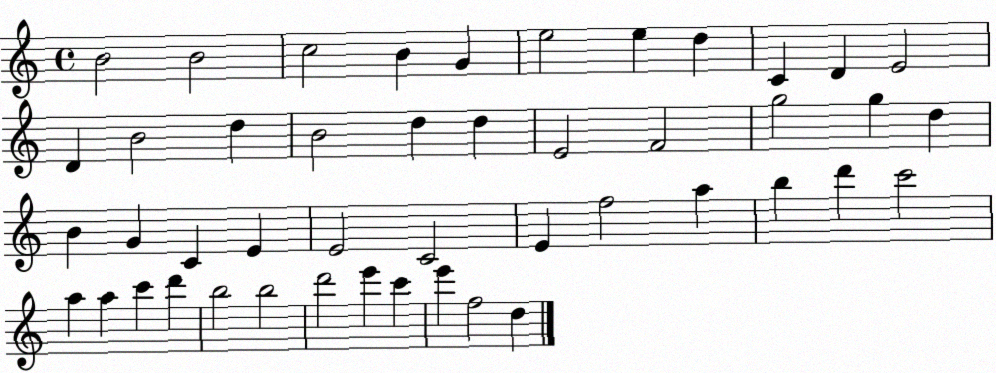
X:1
T:
M:C
L:1/8
K:C
B4 B4 | c4 B2 G2 | e4 e2 d2 | C2 D2 E4 |
D2 B4 d2 | B4 d2 d2 | E4 F4 | g4 g2 d2 |
B2 G2 C2 E2 | E4 C4 | E2 f4 a2 | b2 d'2 c'4 |
a2 a2 c'2 d'2 | b4 b4 | d'4 e'2 c'2 | e'2 f4 d2 |]